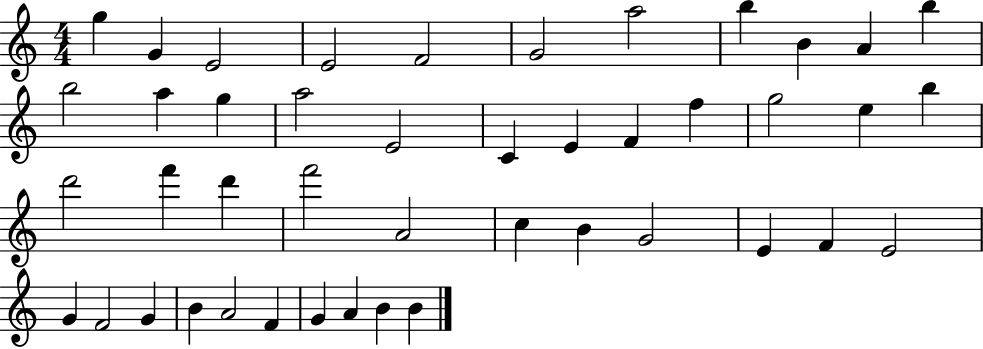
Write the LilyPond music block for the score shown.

{
  \clef treble
  \numericTimeSignature
  \time 4/4
  \key c \major
  g''4 g'4 e'2 | e'2 f'2 | g'2 a''2 | b''4 b'4 a'4 b''4 | \break b''2 a''4 g''4 | a''2 e'2 | c'4 e'4 f'4 f''4 | g''2 e''4 b''4 | \break d'''2 f'''4 d'''4 | f'''2 a'2 | c''4 b'4 g'2 | e'4 f'4 e'2 | \break g'4 f'2 g'4 | b'4 a'2 f'4 | g'4 a'4 b'4 b'4 | \bar "|."
}